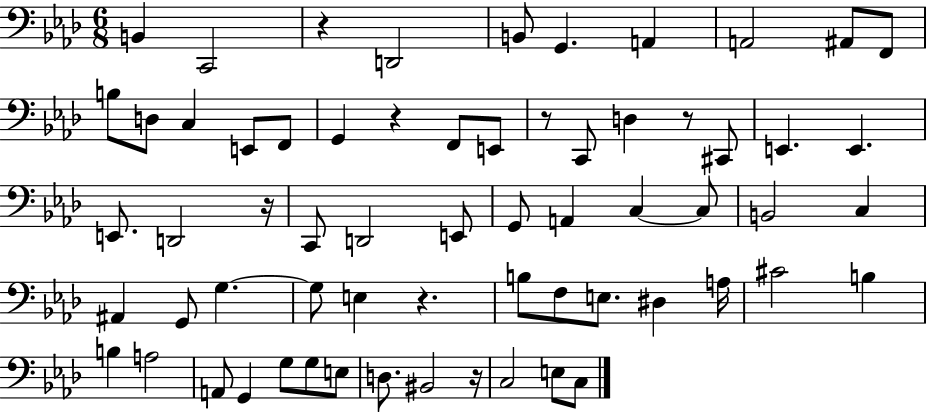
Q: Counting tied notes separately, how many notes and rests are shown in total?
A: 64